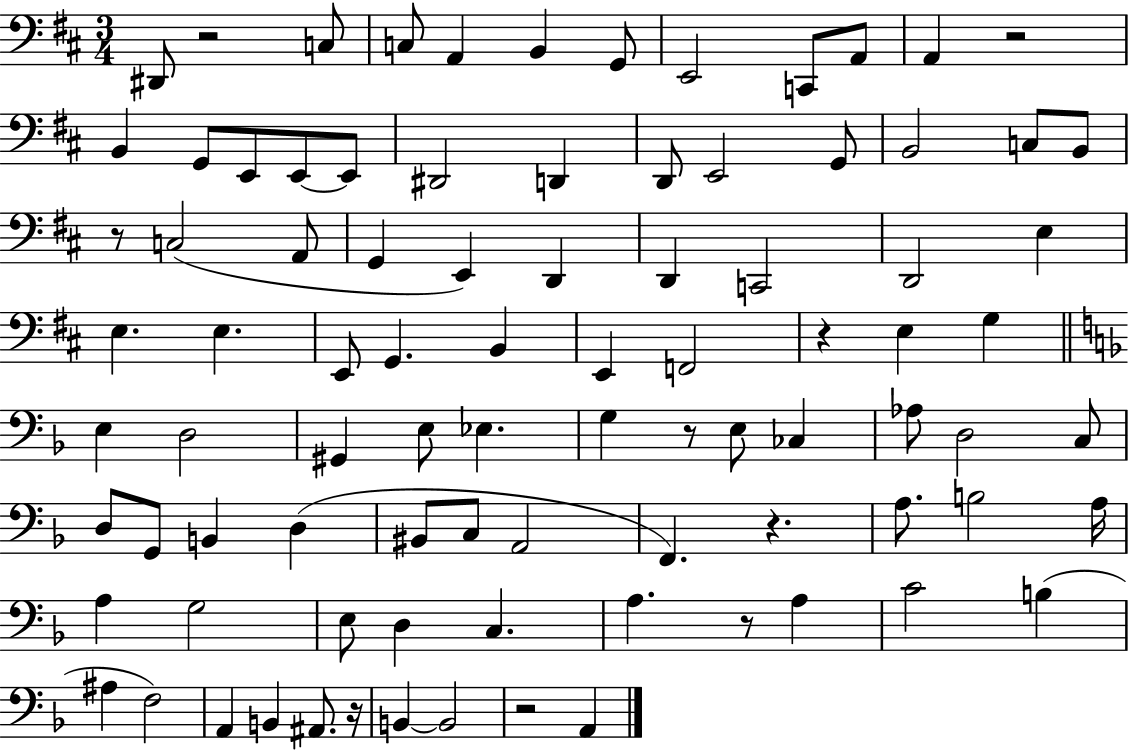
D#2/e R/h C3/e C3/e A2/q B2/q G2/e E2/h C2/e A2/e A2/q R/h B2/q G2/e E2/e E2/e E2/e D#2/h D2/q D2/e E2/h G2/e B2/h C3/e B2/e R/e C3/h A2/e G2/q E2/q D2/q D2/q C2/h D2/h E3/q E3/q. E3/q. E2/e G2/q. B2/q E2/q F2/h R/q E3/q G3/q E3/q D3/h G#2/q E3/e Eb3/q. G3/q R/e E3/e Cb3/q Ab3/e D3/h C3/e D3/e G2/e B2/q D3/q B#2/e C3/e A2/h F2/q. R/q. A3/e. B3/h A3/s A3/q G3/h E3/e D3/q C3/q. A3/q. R/e A3/q C4/h B3/q A#3/q F3/h A2/q B2/q A#2/e. R/s B2/q B2/h R/h A2/q